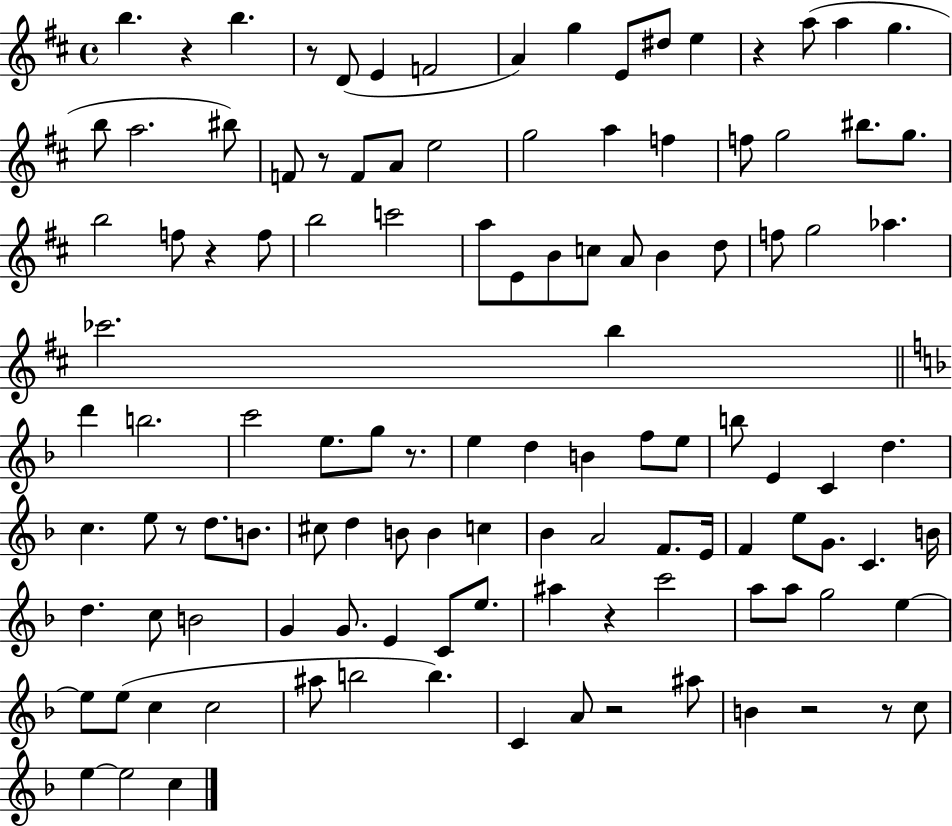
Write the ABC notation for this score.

X:1
T:
M:C
L:1/8
K:D
b3 z2 b3 | z (D E2 =F4 | A2) g2 E ^d e2 | z2 (a a2 g3 |
b a6 ^b) | =F z =F A e4 | g4 a2 =f2 | =f g4 ^b3/2 g3/2 |
b4 =f z2 =f | b4 =c'4 | a E B =c A B2 d | =f g4 _a3 |
_c'6 b2 ||
K:F
d'2 =b6 | c'4 e3/2 g z3/2 | e2 d2 =B2 f e | =b E2 C2 d3 |
c3 e z d3/2 =B3/2 | ^c d2 =B =B2 =c2 | B2 A4 F3/2 E/2 | F2 e G3/2 C3 =B/2 |
d3 c =B4 | G2 G3/2 E2 C e3/2 | ^a2 z2 c'4 | a a g4 e2- |
e (e c2 c4 | ^a =b4 =b3) | C2 A z4 ^a | =B2 z4 z c |
e2- e4 c2 |]